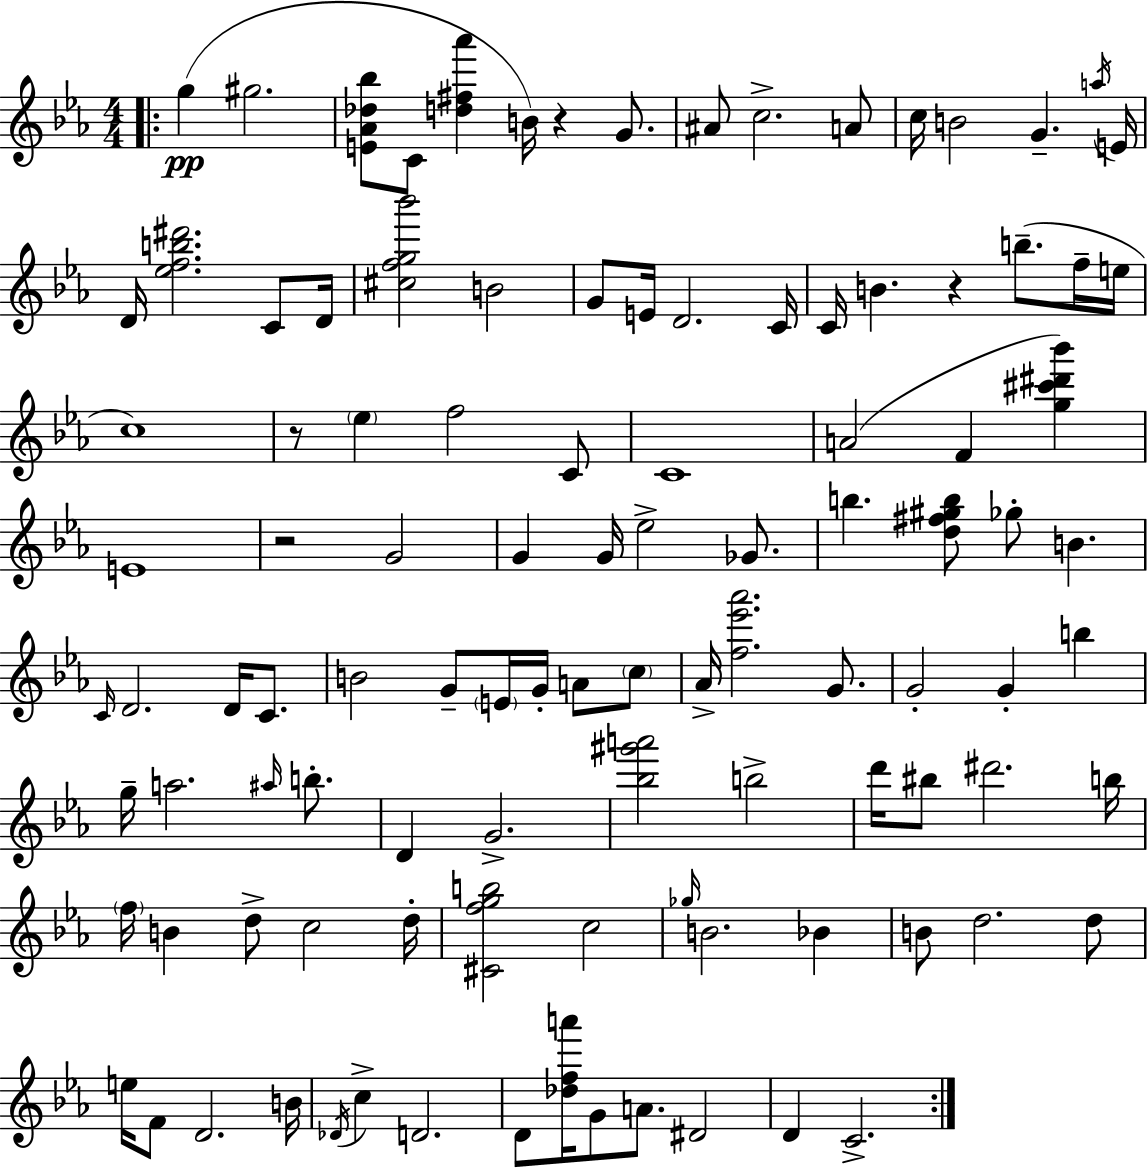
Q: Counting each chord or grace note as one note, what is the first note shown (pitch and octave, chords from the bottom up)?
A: G5